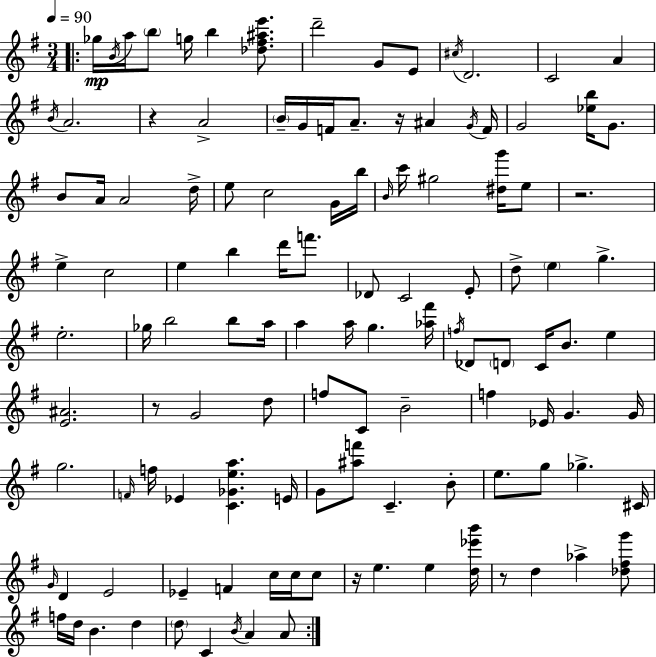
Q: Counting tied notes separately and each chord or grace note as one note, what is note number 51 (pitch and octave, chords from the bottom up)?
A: E5